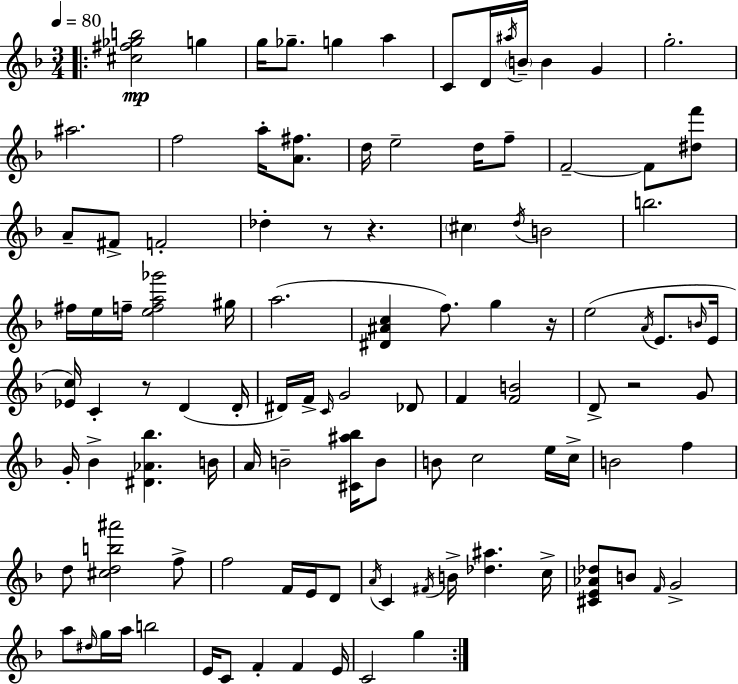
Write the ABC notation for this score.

X:1
T:
M:3/4
L:1/8
Q:1/4=80
K:F
|: !mp![^c^f_g=b]4 =g2 | g/2 !tenuto!_g3/2 =g2 a2 | C D/2 {/^a/2} !tenuto!=B/2 =B2 G2 | .g6 |
^a6 | f4 .a/2 [A^f]3/2 | d/2 !tenuto!e4 d/2 !tenuto!f | !tenuto!F4- F [^df'] |
!tenuto!A !accent!^F .=F4 | ._d2 z z3 | ^c2 {/d/2} =B4 | =b6 |
^f/2 e/2 !tenuto!=f/2 [e=fa_g']4 ^g/2 | (a6 | [^D^Ac]2 f3/2) g2 z/2 | (e4 {/A/2} E3/2 {=B/2} E/2 |
[_Ec]/2) .C2 z (D2 .D/2 | ^D/2) !accent!F/2 {C/2} G4 _D | F2 [F=B]4 | !accent!D z4 G |
.G/2 !accent!B2 [^D_Ab]3 =B/2 | A/2 !tenuto!=B4 [^C^a_b]/2 =B | =B c4 e/2 !accent!c/2 | =B4 f2 |
d [^cd=b^a']4 !accent!f | f4 F/2 E/2 D | {/A/2} C2 {/^F/2} !accent!=B/2 [_d^a]3 !accent!c/2 | [^CE_A_d] =B {F/2} !accent!G4 |
a {^d/2} g/2 a/2 =b4 | E/2 C .F2 F2 E/2 | C4 g2 :|